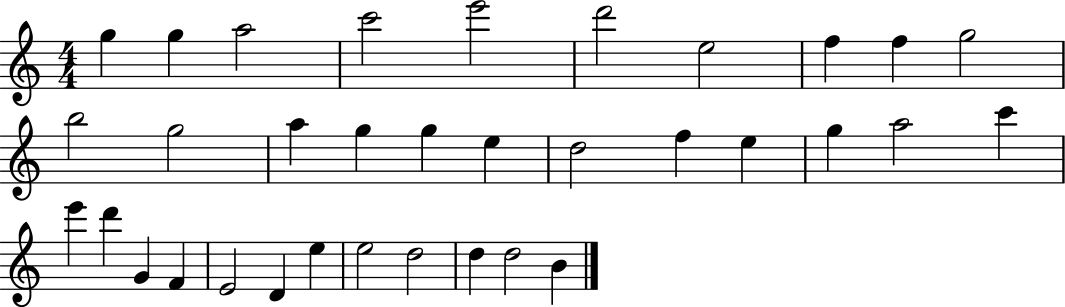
{
  \clef treble
  \numericTimeSignature
  \time 4/4
  \key c \major
  g''4 g''4 a''2 | c'''2 e'''2 | d'''2 e''2 | f''4 f''4 g''2 | \break b''2 g''2 | a''4 g''4 g''4 e''4 | d''2 f''4 e''4 | g''4 a''2 c'''4 | \break e'''4 d'''4 g'4 f'4 | e'2 d'4 e''4 | e''2 d''2 | d''4 d''2 b'4 | \break \bar "|."
}